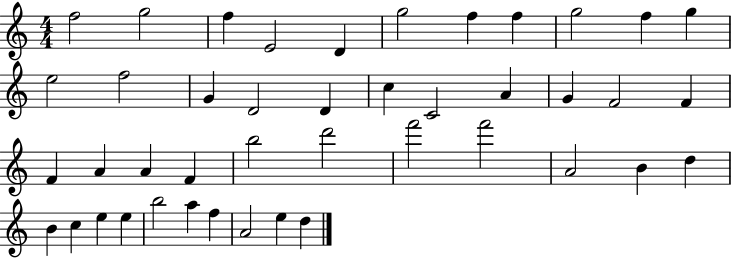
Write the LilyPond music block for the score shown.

{
  \clef treble
  \numericTimeSignature
  \time 4/4
  \key c \major
  f''2 g''2 | f''4 e'2 d'4 | g''2 f''4 f''4 | g''2 f''4 g''4 | \break e''2 f''2 | g'4 d'2 d'4 | c''4 c'2 a'4 | g'4 f'2 f'4 | \break f'4 a'4 a'4 f'4 | b''2 d'''2 | f'''2 f'''2 | a'2 b'4 d''4 | \break b'4 c''4 e''4 e''4 | b''2 a''4 f''4 | a'2 e''4 d''4 | \bar "|."
}